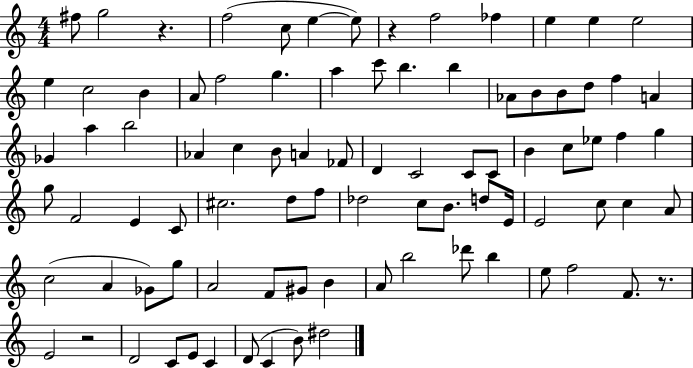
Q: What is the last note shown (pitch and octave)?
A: D#5